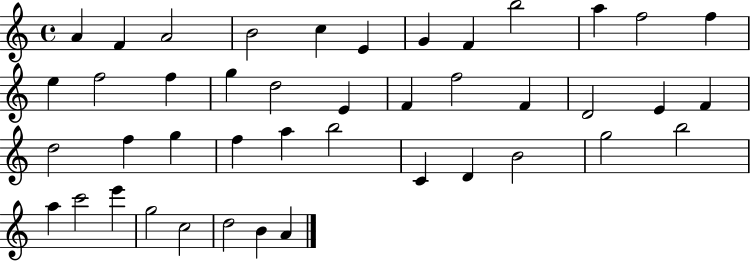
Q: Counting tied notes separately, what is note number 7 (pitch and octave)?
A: G4